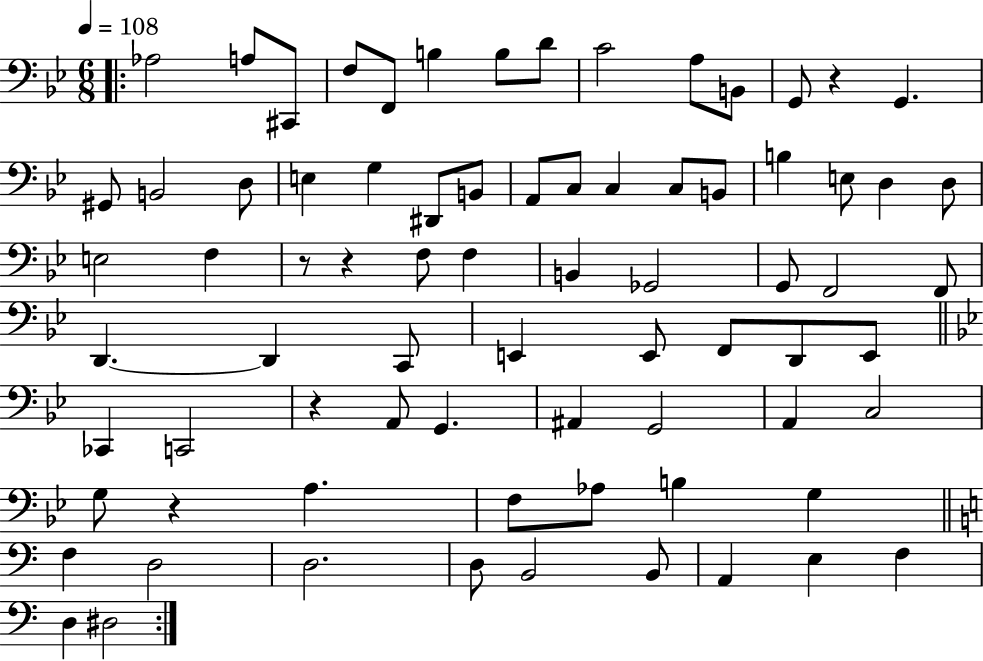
Ab3/h A3/e C#2/e F3/e F2/e B3/q B3/e D4/e C4/h A3/e B2/e G2/e R/q G2/q. G#2/e B2/h D3/e E3/q G3/q D#2/e B2/e A2/e C3/e C3/q C3/e B2/e B3/q E3/e D3/q D3/e E3/h F3/q R/e R/q F3/e F3/q B2/q Gb2/h G2/e F2/h F2/e D2/q. D2/q C2/e E2/q E2/e F2/e D2/e E2/e Cb2/q C2/h R/q A2/e G2/q. A#2/q G2/h A2/q C3/h G3/e R/q A3/q. F3/e Ab3/e B3/q G3/q F3/q D3/h D3/h. D3/e B2/h B2/e A2/q E3/q F3/q D3/q D#3/h